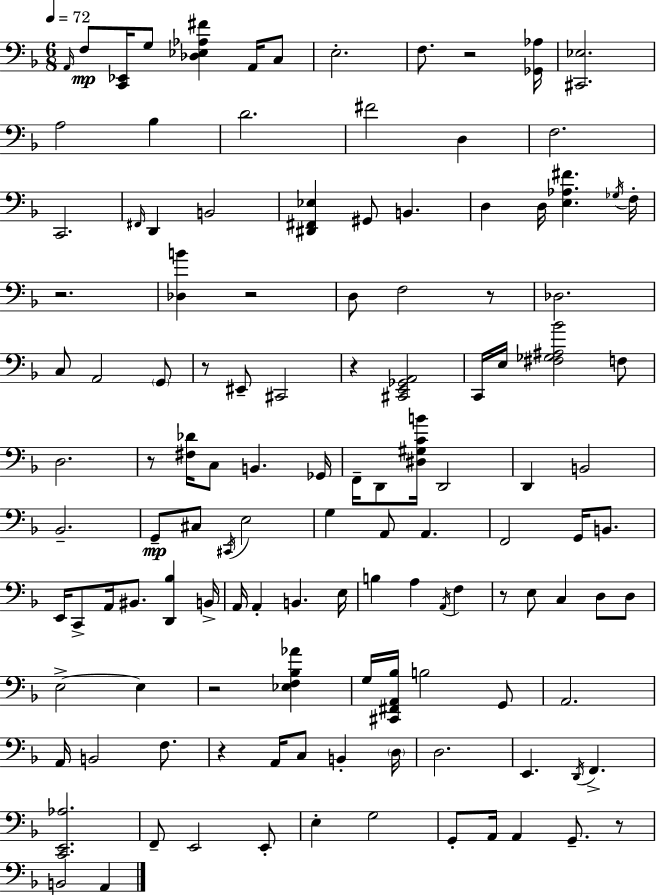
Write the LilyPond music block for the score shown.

{
  \clef bass
  \numericTimeSignature
  \time 6/8
  \key f \major
  \tempo 4 = 72
  \grace { a,16 }\mp f8 <c, ees,>16 g8 <des ees aes fis'>4 a,16 c8 | e2.-. | f8. r2 <ges, aes>16 | <cis, ees>2. | \break a2 bes4 | d'2. | fis'2 d4 | f2. | \break c,2. | \grace { fis,16 } d,4 b,2 | <dis, fis, ees>4 gis,8 b,4. | d4 d16 <e aes fis'>4. \acciaccatura { ges16 } f16-. | \break r2. | <des b'>4 r2 | d8 f2 r8 | des2. | \break c8 a,2 \parenthesize g,8 | r8 eis,8-- cis,2 | r4 <cis, e, ges, a,>2 | c,16 e16 <fis ges ais bes'>2 f8 | \break d2. | r8 <fis des'>16 c8 b,4. ges,16 | f,16-- d,8 <dis gis c' b'>16 d,2 | d,4 b,2 | \break bes,2.-- | g,8--\mp cis8 \acciaccatura { cis,16 } e2 | g4 a,8 a,4. | f,2 g,16 b,8. | \break e,16 c,8-> a,16 bis,8. <d, bes>4 b,16-> | a,16 a,4-. b,4. e16 | b4 a4 \acciaccatura { a,16 } f4 | r8 e8 c4 d8 d8 | \break e2->~ e4 | r2 <ees f bes aes'>4 | g16 <cis, fis, a, bes>16 b2 g,8 | a,2. | \break a,16 b,2 f8. | r4 a,16 c8 b,4-. \parenthesize d16 | d2. | e,4. \acciaccatura { d,16 } f,4.-> | \break <c, e, aes>2. | f,8-- e,2 e,8-. | e4-. g2 | g,8-. a,16 a,4 g,8.-- r8 | \break b,2 a,4 | \bar "|."
}